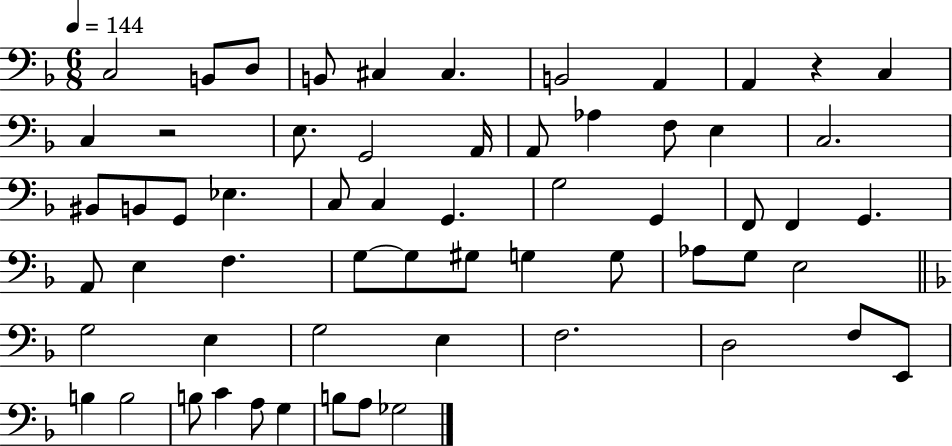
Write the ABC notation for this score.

X:1
T:
M:6/8
L:1/8
Q:1/4=144
K:F clef=bass
C,4 =B,, D, | =B,, ^C,2 ^C,3 | =B,,4 A,,2 | A,,2 z2 C,2 |
C,2 z4 | E,3/2 G,,4 A,,/2 | A,, _A,2 F, E,2 | C,6 |
^B,, =B,, G,, _E,3 | C, C,2 G,,3 | G,4 G,,2 | F,, F,,2 G,,3 |
A,, E,2 F,3 | G,- G, ^G, =G,2 =G, | _A, G, E,4 ||
K:Dm clef=bass
G,4 E,2 | G,4 E,2 | F,6 | D,4 F, E,, |
=B,2 =B,4 | =B, C2 A, G,2 | =B, A, _G,4 |]